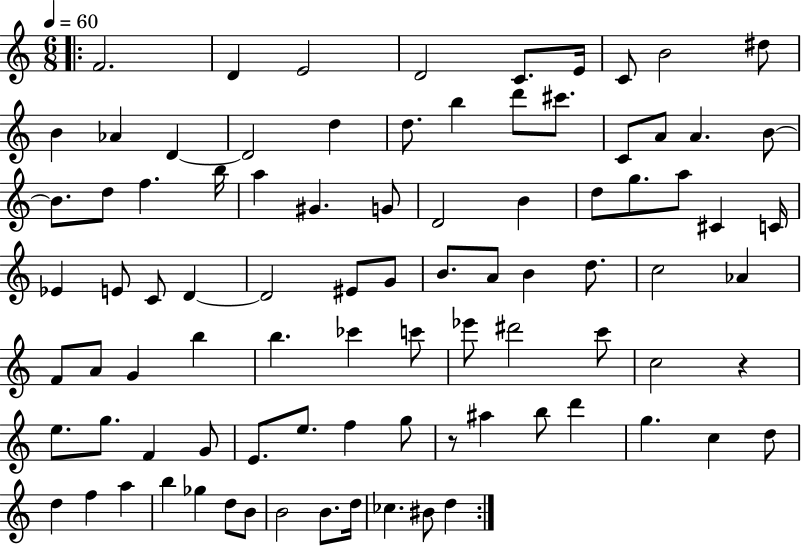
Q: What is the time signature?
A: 6/8